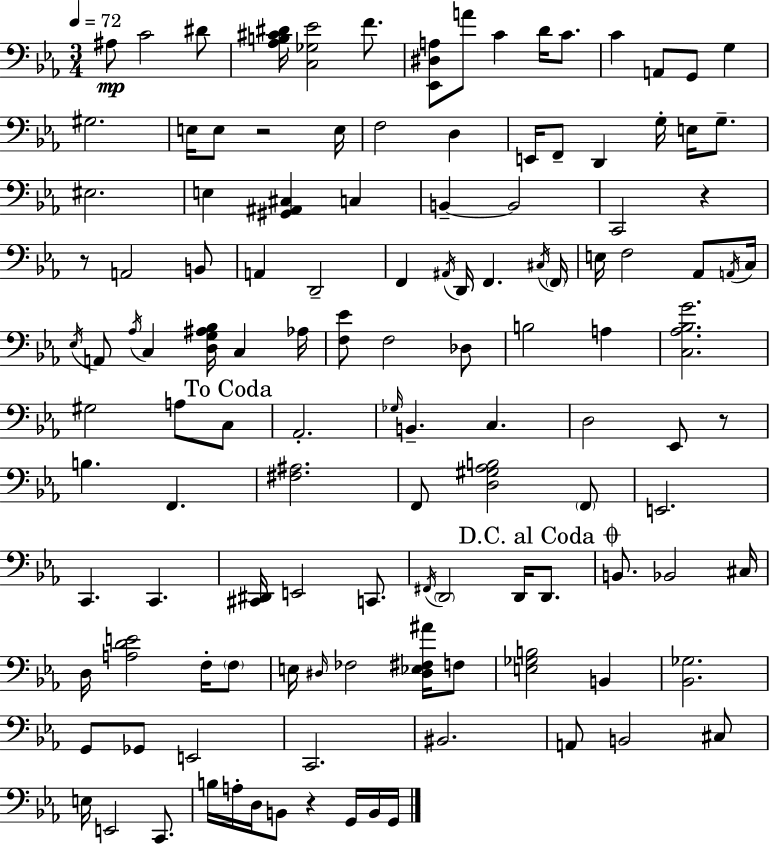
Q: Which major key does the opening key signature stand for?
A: Eb major